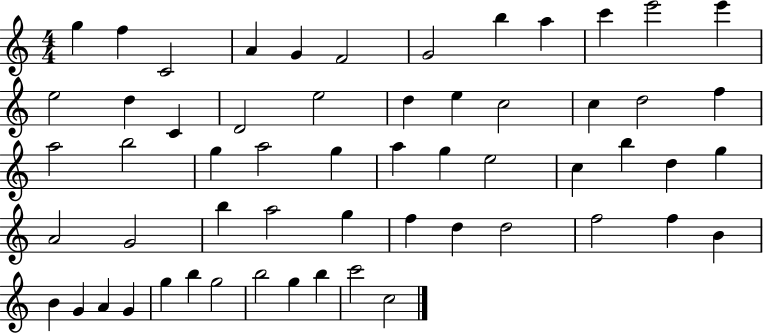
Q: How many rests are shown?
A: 0